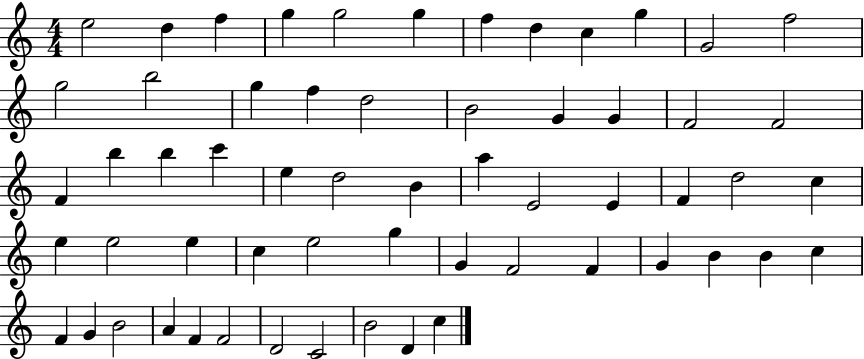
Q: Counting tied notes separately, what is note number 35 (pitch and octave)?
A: C5